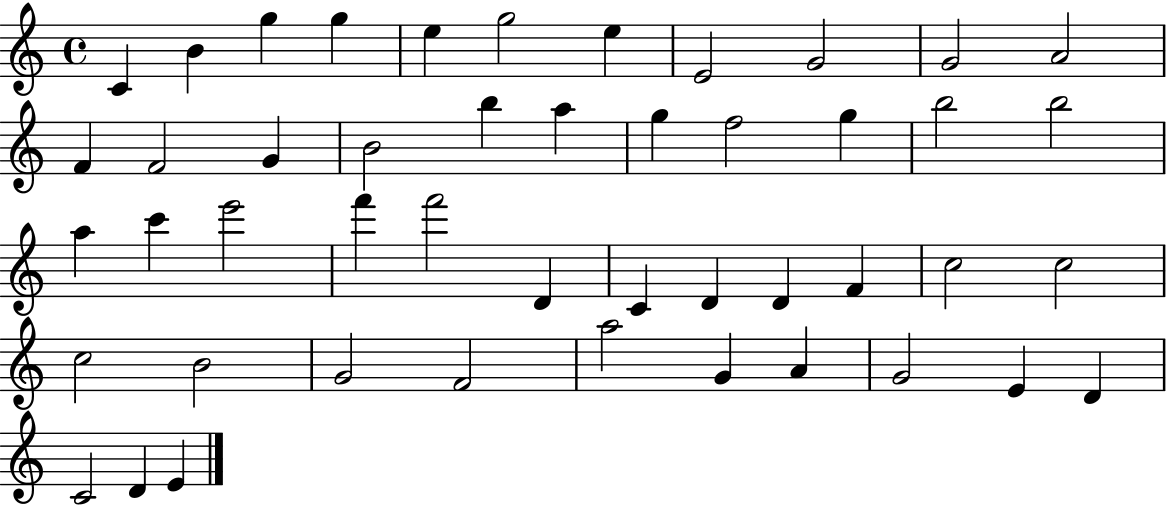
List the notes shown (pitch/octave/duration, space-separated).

C4/q B4/q G5/q G5/q E5/q G5/h E5/q E4/h G4/h G4/h A4/h F4/q F4/h G4/q B4/h B5/q A5/q G5/q F5/h G5/q B5/h B5/h A5/q C6/q E6/h F6/q F6/h D4/q C4/q D4/q D4/q F4/q C5/h C5/h C5/h B4/h G4/h F4/h A5/h G4/q A4/q G4/h E4/q D4/q C4/h D4/q E4/q